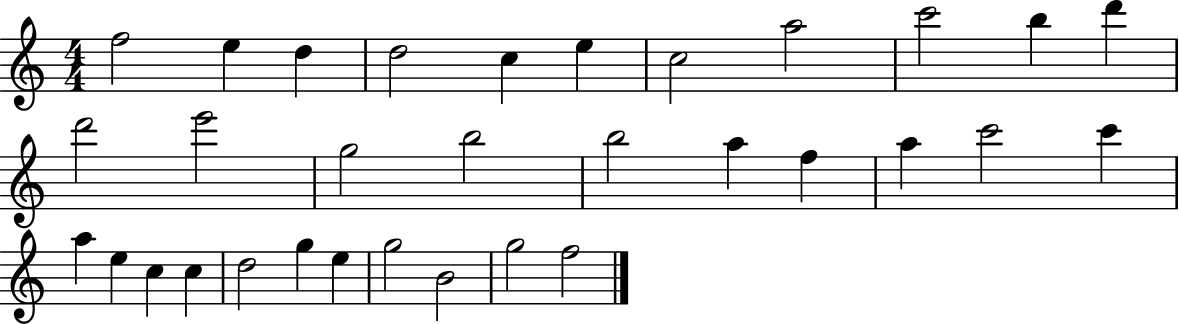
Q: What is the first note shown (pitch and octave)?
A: F5